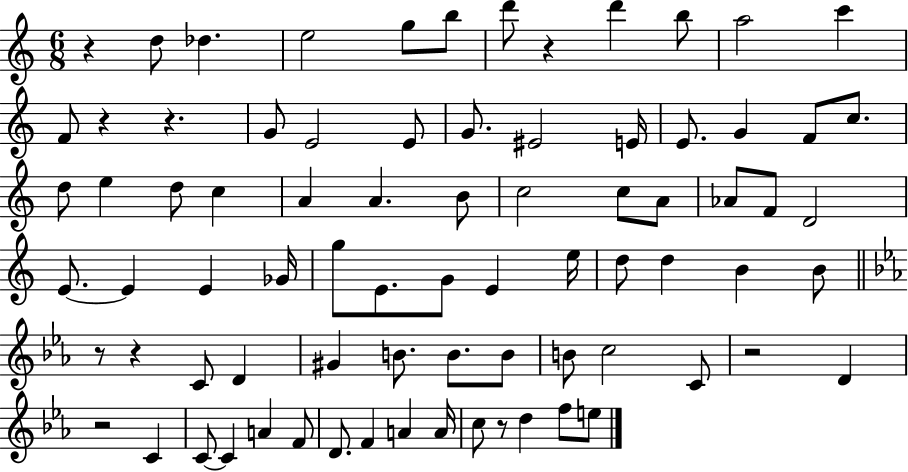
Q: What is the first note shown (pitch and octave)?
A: D5